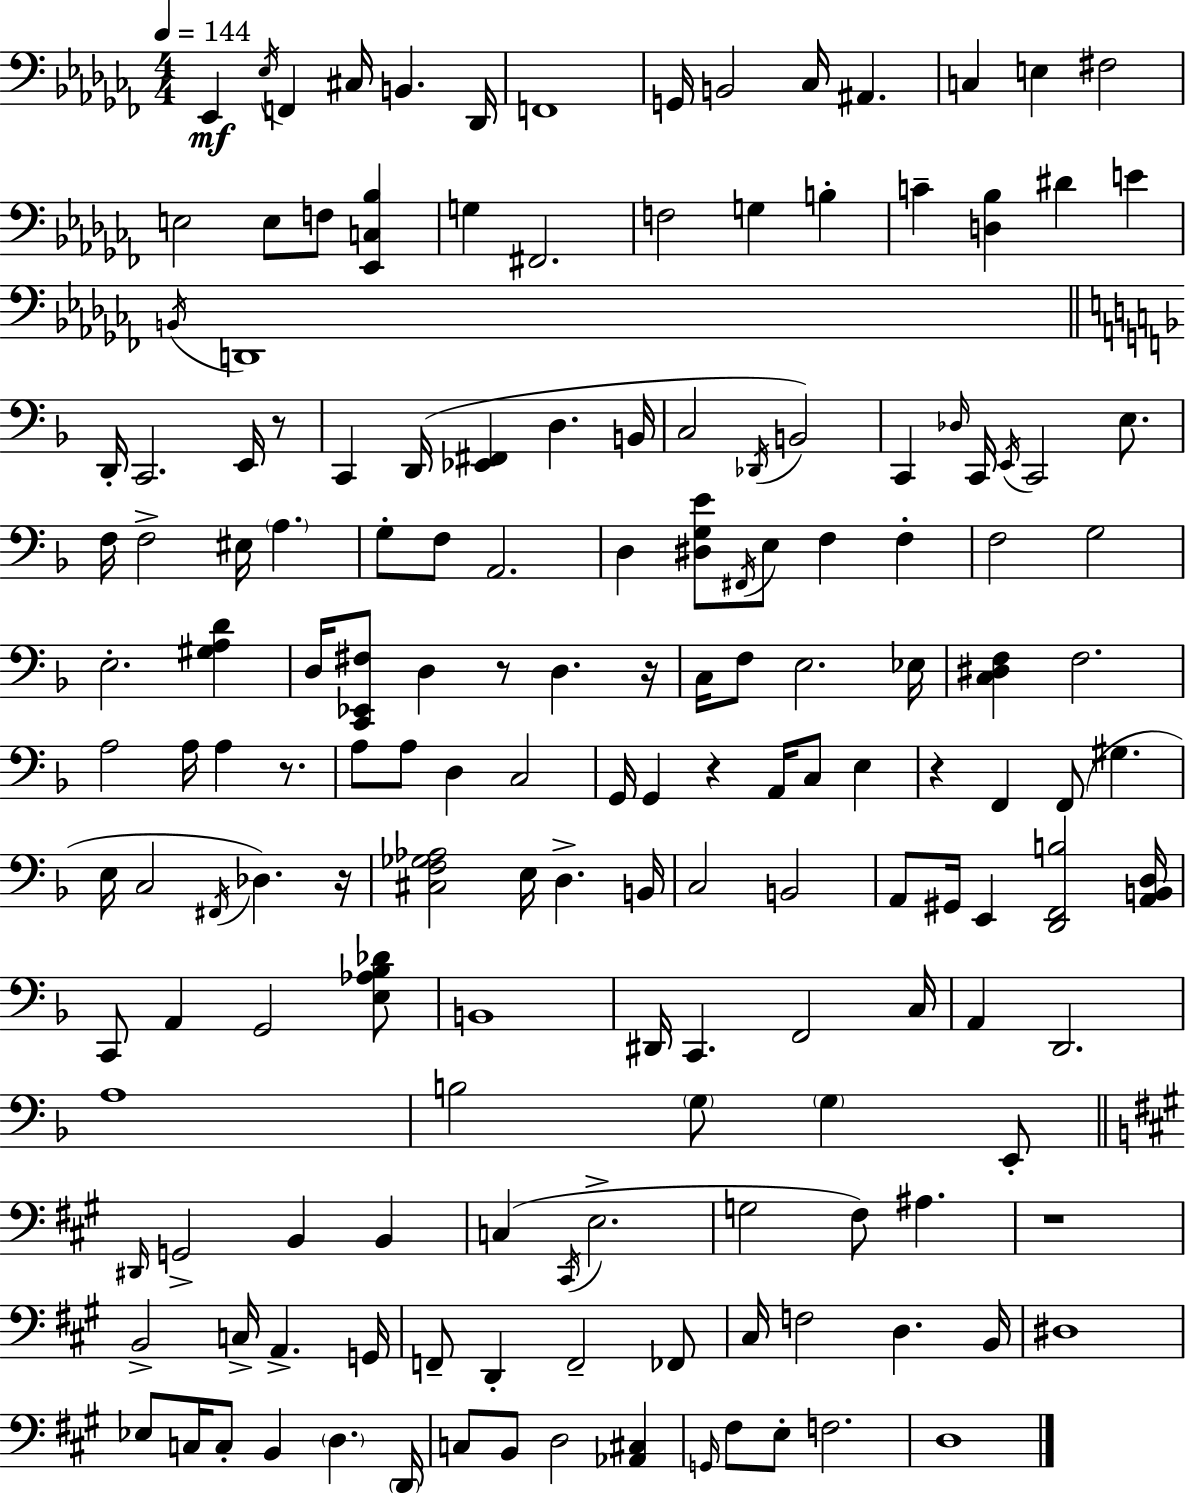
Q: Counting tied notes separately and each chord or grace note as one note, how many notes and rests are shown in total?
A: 165